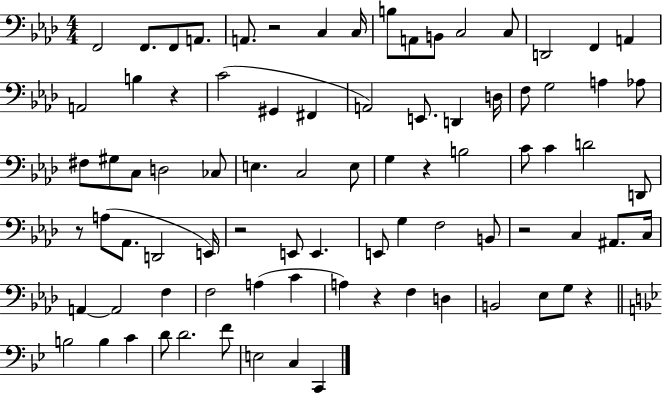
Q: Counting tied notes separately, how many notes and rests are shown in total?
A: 84